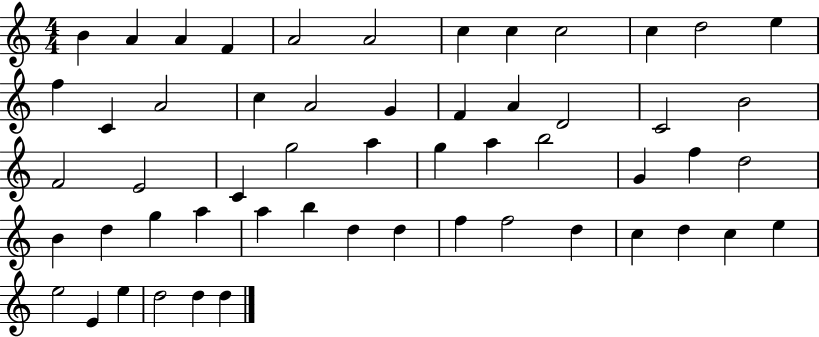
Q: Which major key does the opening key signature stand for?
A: C major